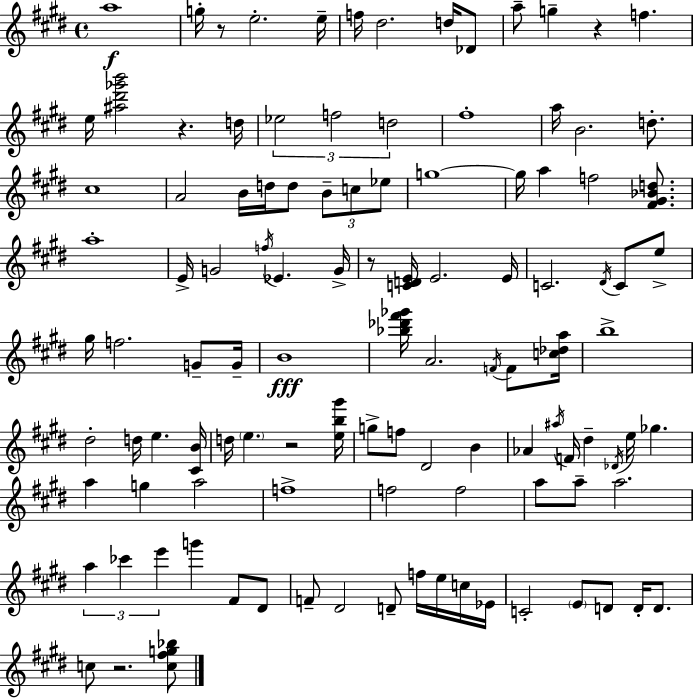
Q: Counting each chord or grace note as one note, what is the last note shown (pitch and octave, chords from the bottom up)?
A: [C5,F#5,G5,Bb5]